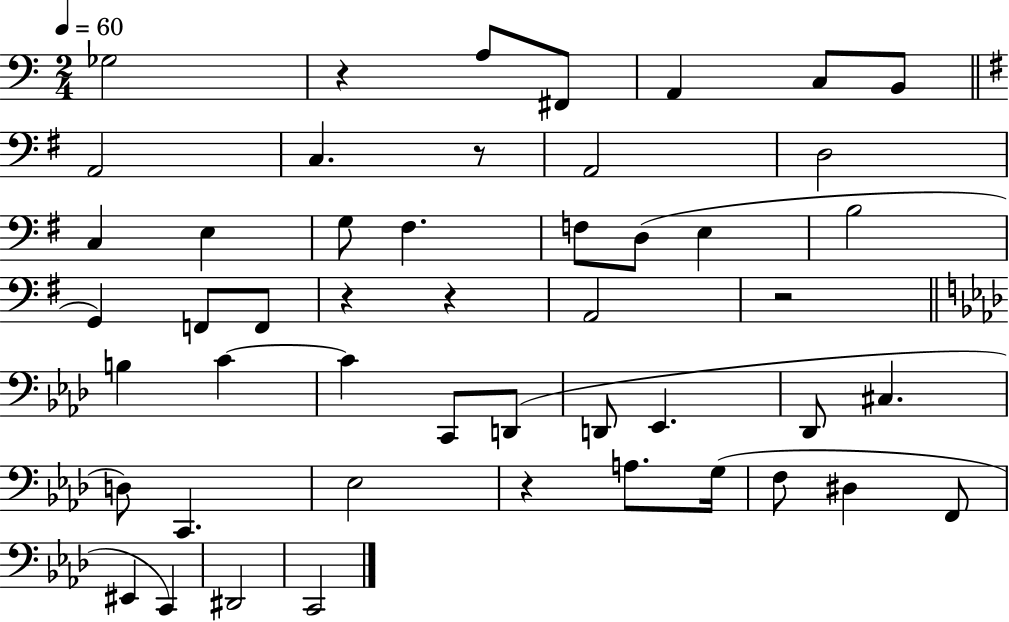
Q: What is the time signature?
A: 2/4